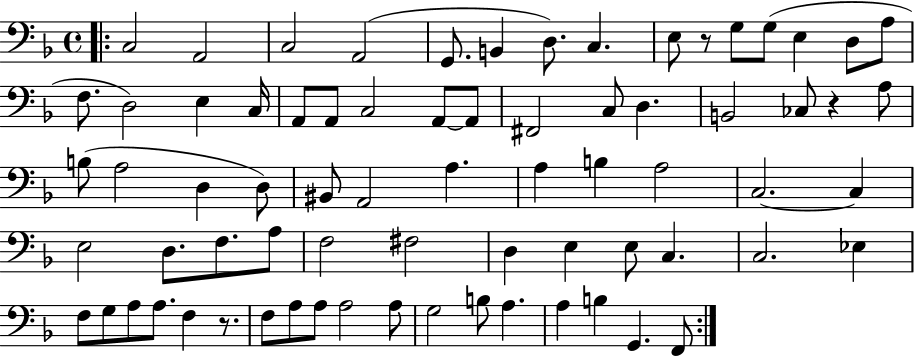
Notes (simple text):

C3/h A2/h C3/h A2/h G2/e. B2/q D3/e. C3/q. E3/e R/e G3/e G3/e E3/q D3/e A3/e F3/e. D3/h E3/q C3/s A2/e A2/e C3/h A2/e A2/e F#2/h C3/e D3/q. B2/h Cb3/e R/q A3/e B3/e A3/h D3/q D3/e B#2/e A2/h A3/q. A3/q B3/q A3/h C3/h. C3/q E3/h D3/e. F3/e. A3/e F3/h F#3/h D3/q E3/q E3/e C3/q. C3/h. Eb3/q F3/e G3/e A3/e A3/e. F3/q R/e. F3/e A3/e A3/e A3/h A3/e G3/h B3/e A3/q. A3/q B3/q G2/q. F2/e